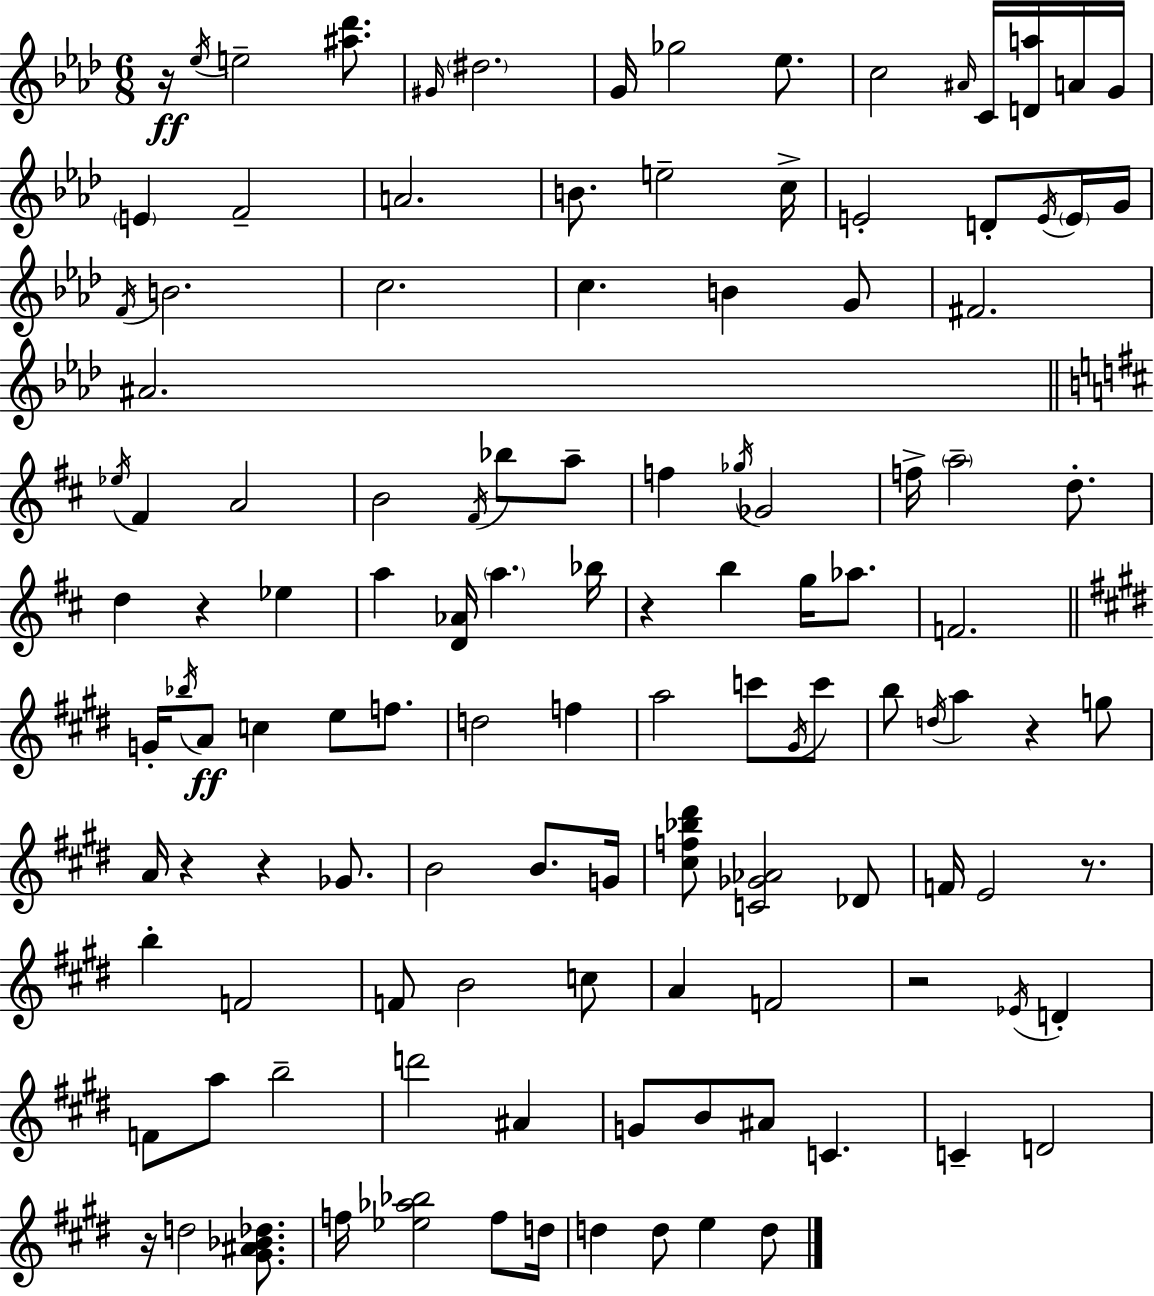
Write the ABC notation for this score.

X:1
T:
M:6/8
L:1/8
K:Ab
!ff!z/2 {/e/2} !tenuto!=e4 [^ad']3/2 | {^G/2} ^d6 | G/2 _g4 e3/2 | c4 {^A/2} C/2 [=D=a]/2 =A/2 G/2 |
=E2 !tenuto!F4 | =A6 | =B3/2 !tenuto!=e4 !accent!c/2 | .=E4 .=D {/=E/2} =E/2 G/2 |
{/F/2} =B6 | c6 | c3 =B2 G | ^F6 |
^A6 ||
K:Bm
{/_e/2} F2 A4 | B4 {/F/2} _b !tenuto!a | =f2 {/_g/2} _G4 | !accent!=f/2 !tenuto!a4 .d3/2 |
d2 z2 _e2 | a2 [D_A]/2 =a3 _b/2 | z2 b2 g/2 _a3/2 | =F6 ||
K:E
.=G/2 {/_b/2} !ff!A =c2 e =f3/2 | =d4 =f2 | a4 =c' {/G/2} =c' | b {/=d/2} a2 z2 =g |
A/2 z2 z2 _G3/2 | B4 B3/2 =G/2 | [c=f_bd'] [=C_G_A]4 _D | =F/2 E4 z3/2 |
.b2 =F4 | =F B4 =c | A2 =F4 | z4 {/_E/2} .=D2 |
=F a !tenuto!b4 | =d'4 ^A2 | =G B ^A =C3 | !tenuto!=C2 =D4 |
z/2 =d4 [G^A_B_d]3/2 | =f/2 [_e_a_b]4 =f =d/2 | =d2 =d e2 =d |]